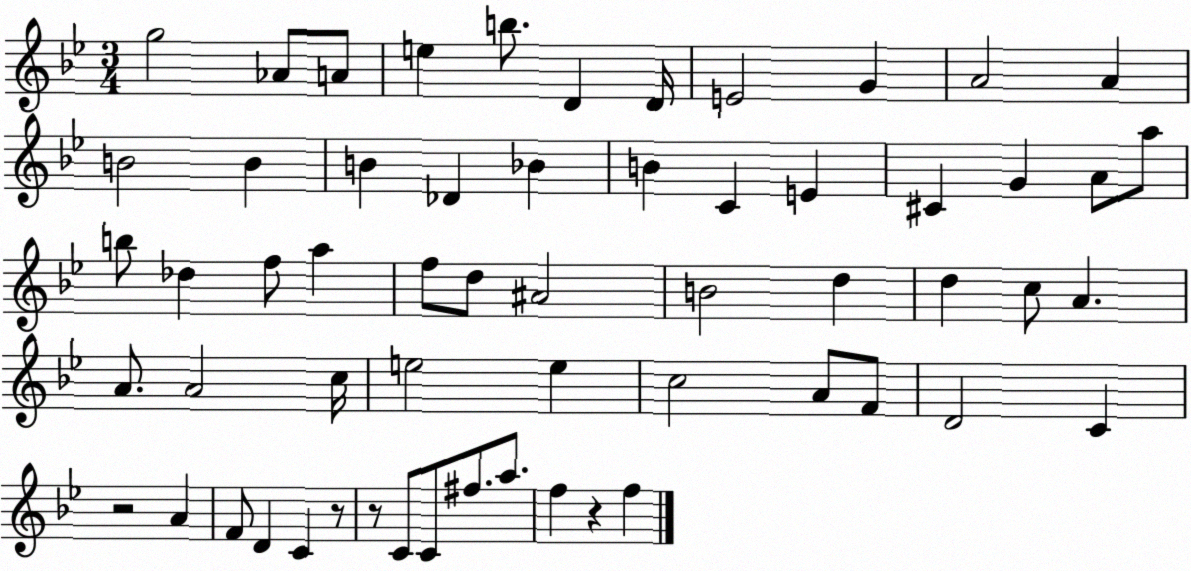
X:1
T:
M:3/4
L:1/8
K:Bb
g4 _A =A | =e2 =b3/2 D2 D/2 | =E4 G2 | A4 A2 |
=B4 =B2 | =B2 _D2 _B2 | =B2 C2 =E2 | ^C2 G2 A a |
=b _d2 f a2 | f d ^A4 | =B4 d2 | d2 c A3 |
A3/2 A4 c/2 | =e4 =e2 | c4 A F | D4 C2 |
z4 A2 | F D2 C2 z | z C C ^f3/2 a3/2 | f2 z2 f2 |]